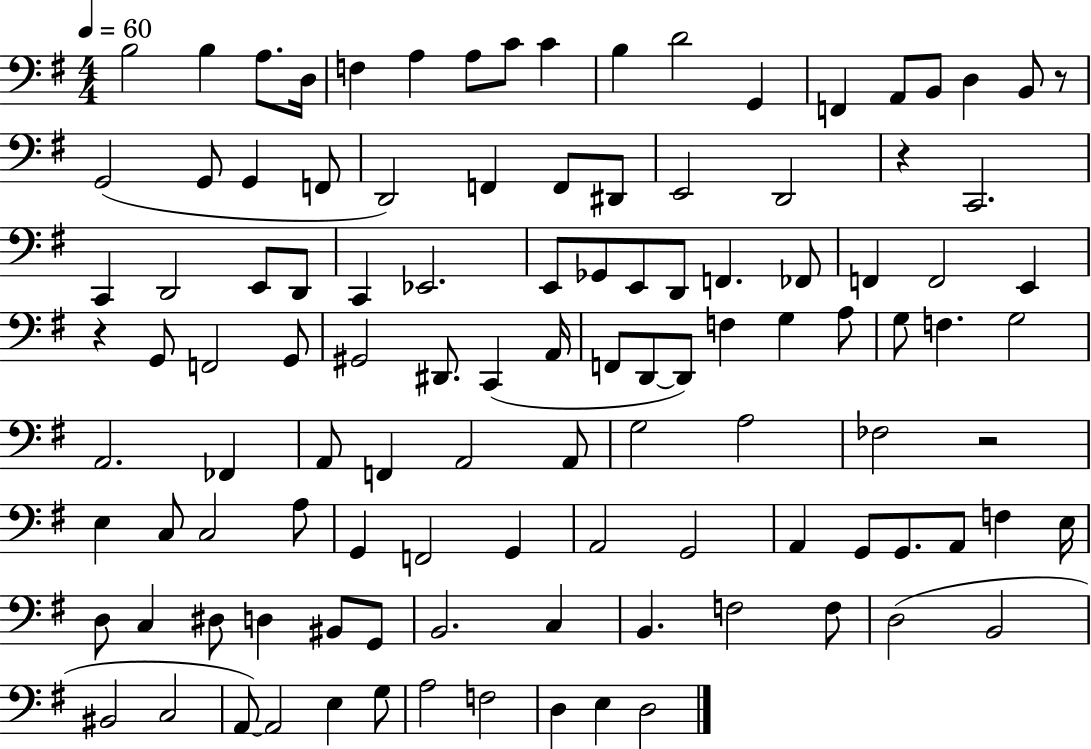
B3/h B3/q A3/e. D3/s F3/q A3/q A3/e C4/e C4/q B3/q D4/h G2/q F2/q A2/e B2/e D3/q B2/e R/e G2/h G2/e G2/q F2/e D2/h F2/q F2/e D#2/e E2/h D2/h R/q C2/h. C2/q D2/h E2/e D2/e C2/q Eb2/h. E2/e Gb2/e E2/e D2/e F2/q. Fb2/e F2/q F2/h E2/q R/q G2/e F2/h G2/e G#2/h D#2/e. C2/q A2/s F2/e D2/e D2/e F3/q G3/q A3/e G3/e F3/q. G3/h A2/h. Fb2/q A2/e F2/q A2/h A2/e G3/h A3/h Fb3/h R/h E3/q C3/e C3/h A3/e G2/q F2/h G2/q A2/h G2/h A2/q G2/e G2/e. A2/e F3/q E3/s D3/e C3/q D#3/e D3/q B#2/e G2/e B2/h. C3/q B2/q. F3/h F3/e D3/h B2/h B#2/h C3/h A2/e A2/h E3/q G3/e A3/h F3/h D3/q E3/q D3/h